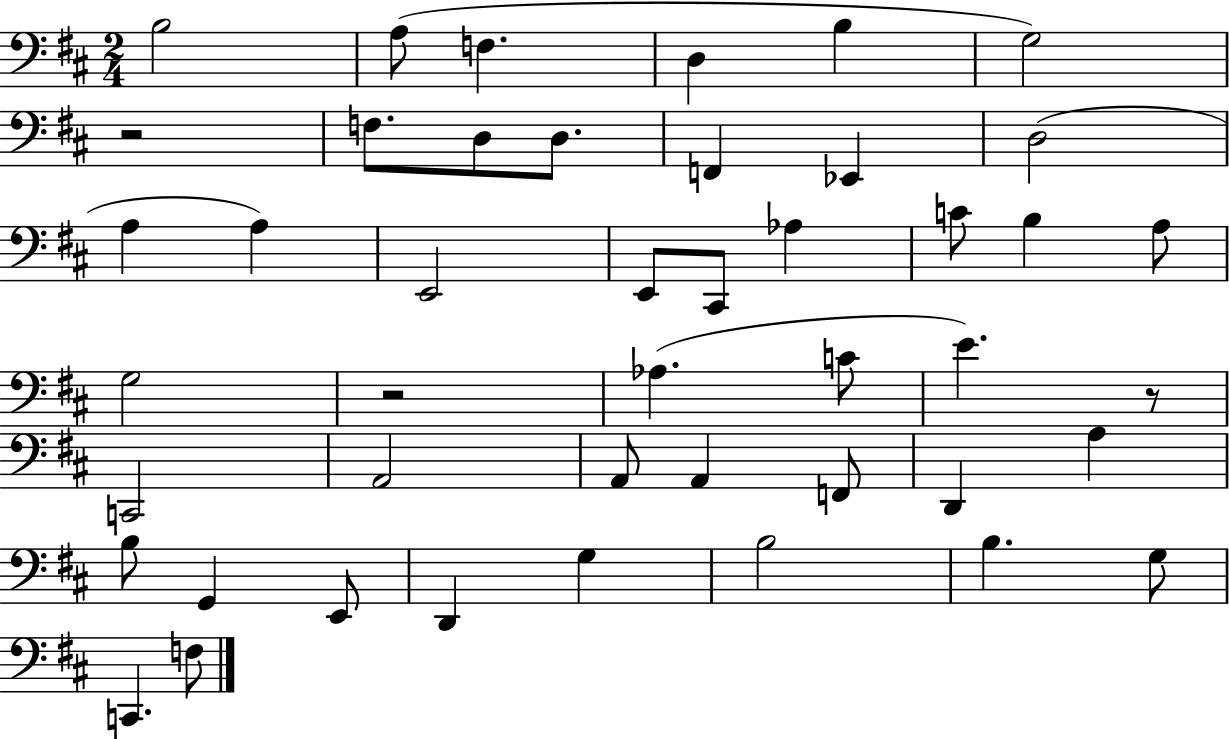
{
  \clef bass
  \numericTimeSignature
  \time 2/4
  \key d \major
  b2 | a8( f4. | d4 b4 | g2) | \break r2 | f8. d8 d8. | f,4 ees,4 | d2( | \break a4 a4) | e,2 | e,8 cis,8 aes4 | c'8 b4 a8 | \break g2 | r2 | aes4.( c'8 | e'4.) r8 | \break c,2 | a,2 | a,8 a,4 f,8 | d,4 a4 | \break b8 g,4 e,8 | d,4 g4 | b2 | b4. g8 | \break c,4. f8 | \bar "|."
}